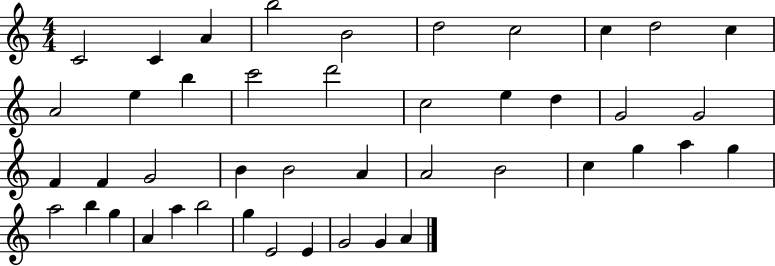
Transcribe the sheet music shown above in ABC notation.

X:1
T:
M:4/4
L:1/8
K:C
C4 C2 A2 | b4 B4 | d4 c4 | c2 d4 c2 |
A4 e2 b2 | c'4 d'4 | c4 e2 d2 | G4 G4 |
F2 F2 G4 | B2 B4 A2 | A4 B4 | c2 g2 a2 g2 |
a4 b2 g2 | A2 a2 b4 | g2 E4 E2 | G4 G2 A2 |]